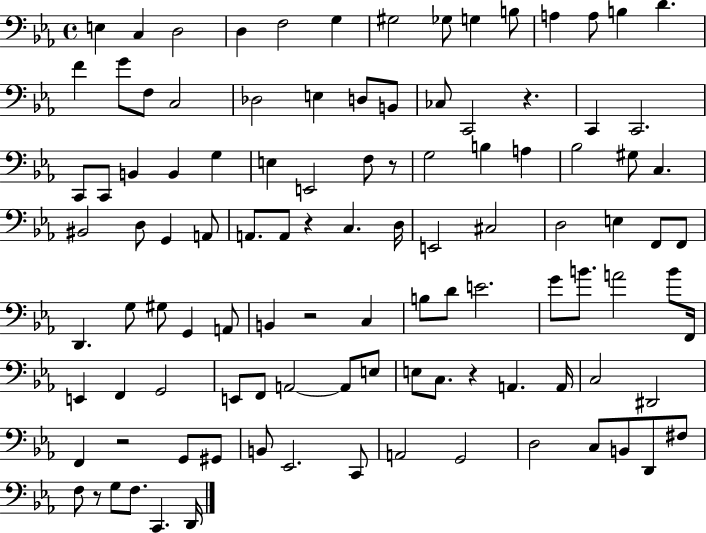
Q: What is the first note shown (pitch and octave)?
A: E3